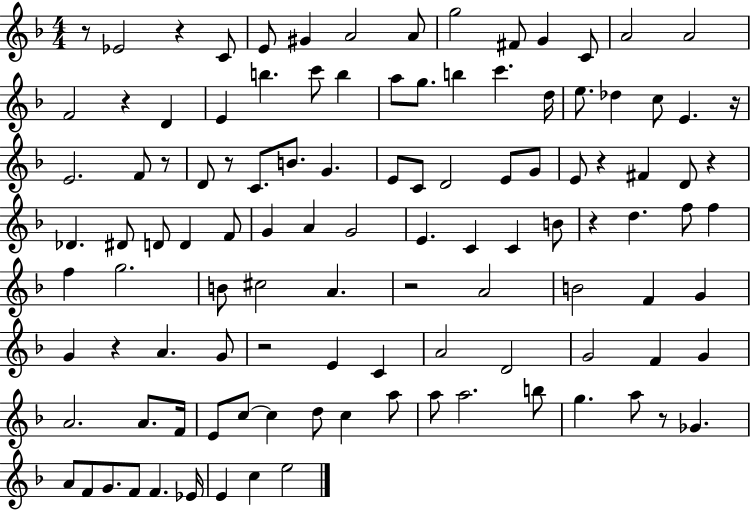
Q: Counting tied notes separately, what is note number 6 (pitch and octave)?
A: A4